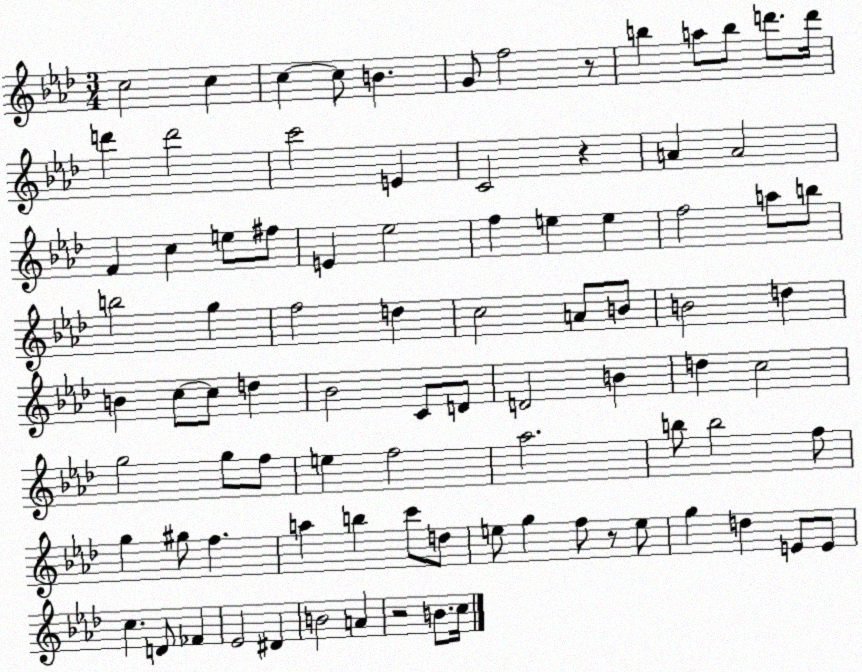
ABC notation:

X:1
T:
M:3/4
L:1/8
K:Ab
c4 c2 | c2- c =B3 | G f4 z | =b2 =a =b =d'3/2 =d'/2 |
=d'2 =d'4 | c'4 =E2 | C4 z2 | =A2 =A4 |
F2 c2 =e ^f | =E2 _e4 | f2 =e2 =e2 | f4 =a =b |
=b4 g2 | f4 =d2 | c4 =A =B | =B4 =d2 |
=B2 c- c =d2 | B4 C =D | =D4 =B2 | =d2 c4 |
g4 g f | =e2 f4 | a6 | =b =b4 f |
g2 ^g f3 | =a2 =b2 c' =d | =e g2 f z =e | g2 =d2 =E =E |
c3 =D _F2 | E4 ^D2 | =B4 =A2 | z4 =B3/2 c/2 |]